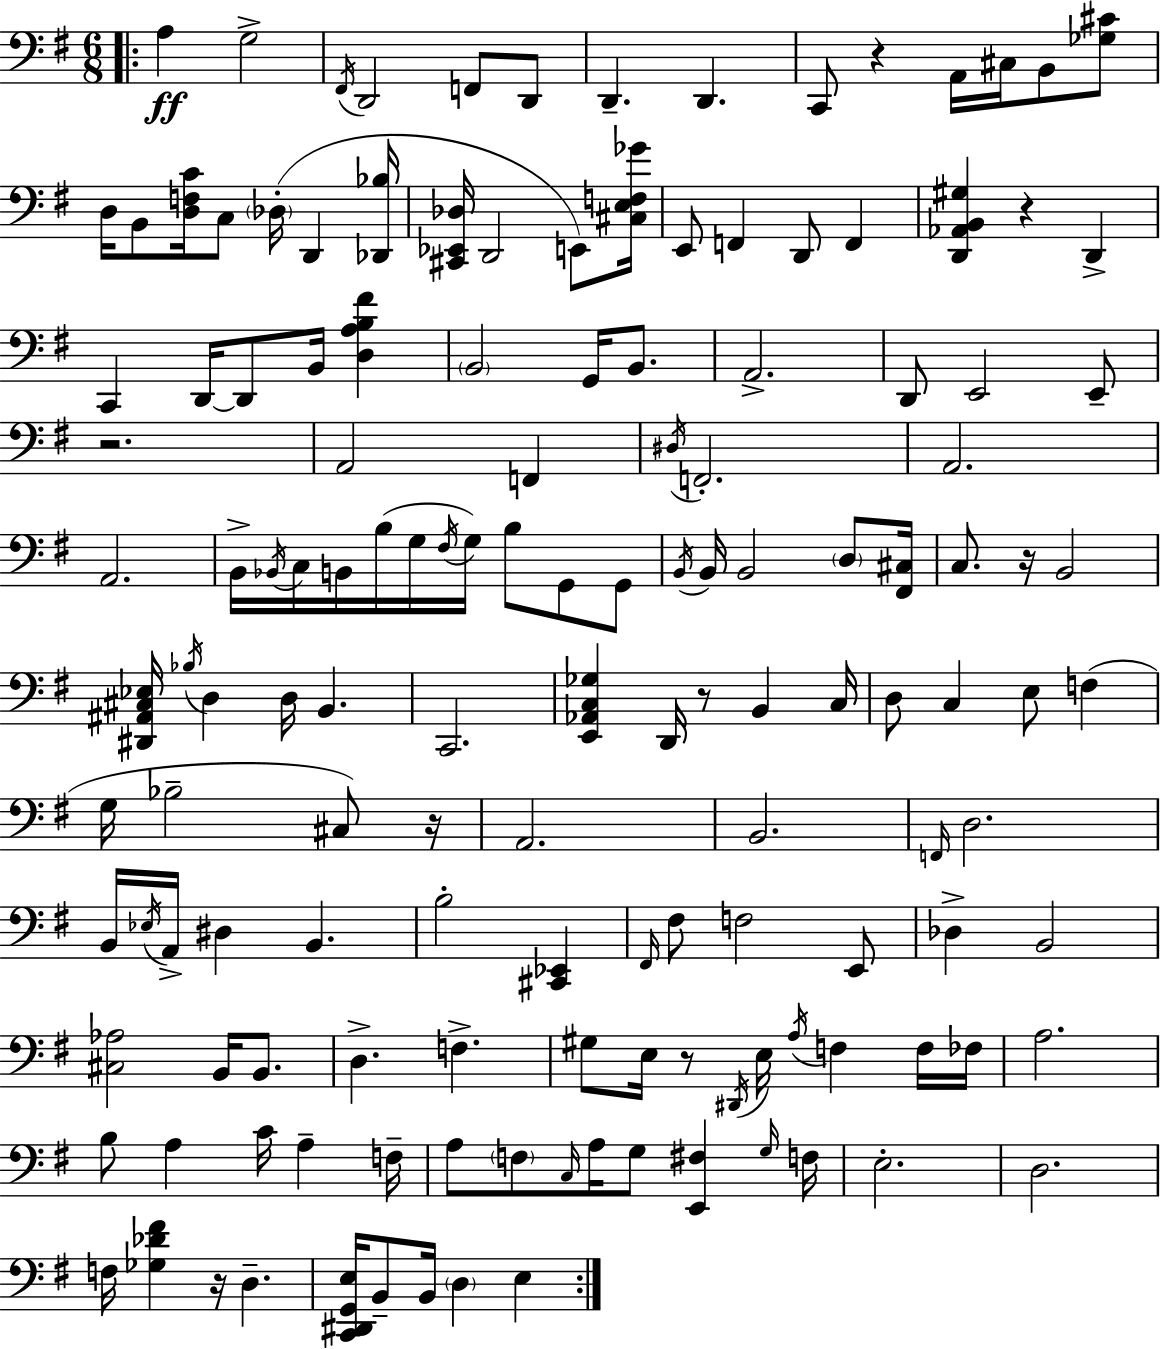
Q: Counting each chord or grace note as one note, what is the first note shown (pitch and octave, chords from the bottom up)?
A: A3